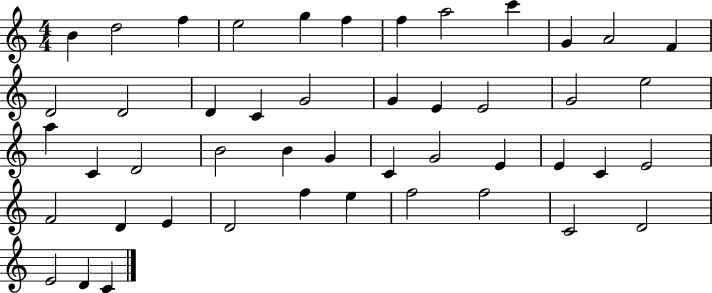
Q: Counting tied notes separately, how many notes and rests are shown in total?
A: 47